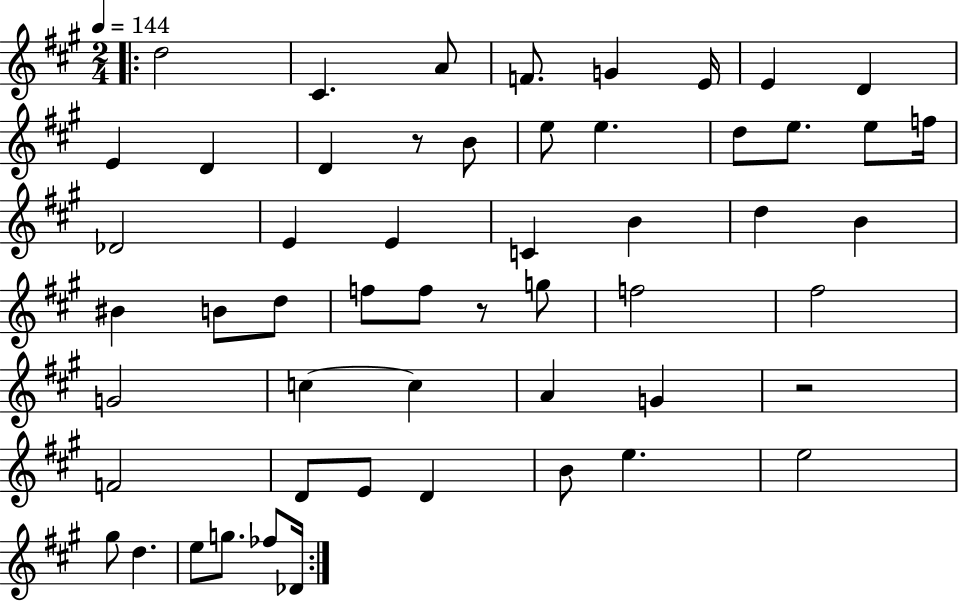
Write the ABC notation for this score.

X:1
T:
M:2/4
L:1/8
Q:1/4=144
K:A
|: d4 | C3 A | =F3/2 =G2 E/2 | E2 D2 |
E2 D2 | D2 z B | e e3 | d e3/2 e =f/2 |
_D4 | E2 E2 | =C2 B2 | d2 B2 |
^B2 =B d | =f =f z =g | =f4 | f4 |
=G4 | =c2- =c2 | A2 =G2 | z4 |
=F4 | D E D2 | B e3 | e4 |
g d3 | e =g3/2 _f _D/2 :|